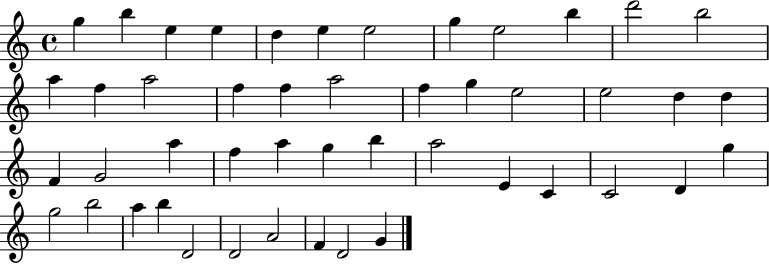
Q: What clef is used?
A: treble